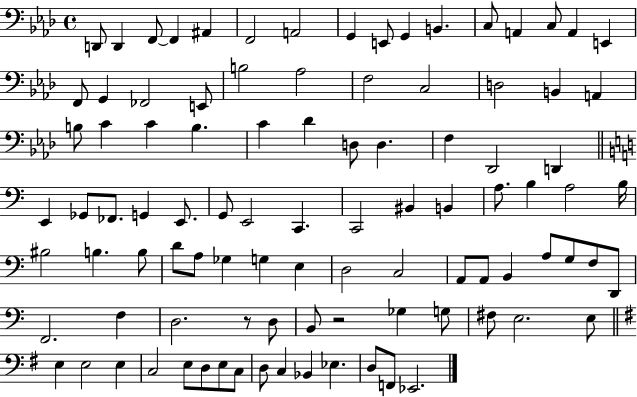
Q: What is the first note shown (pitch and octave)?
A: D2